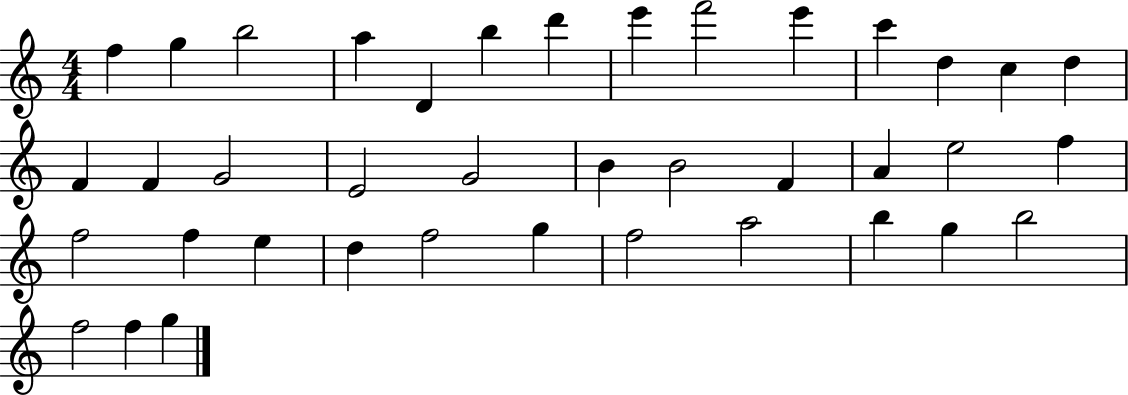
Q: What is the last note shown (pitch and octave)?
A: G5